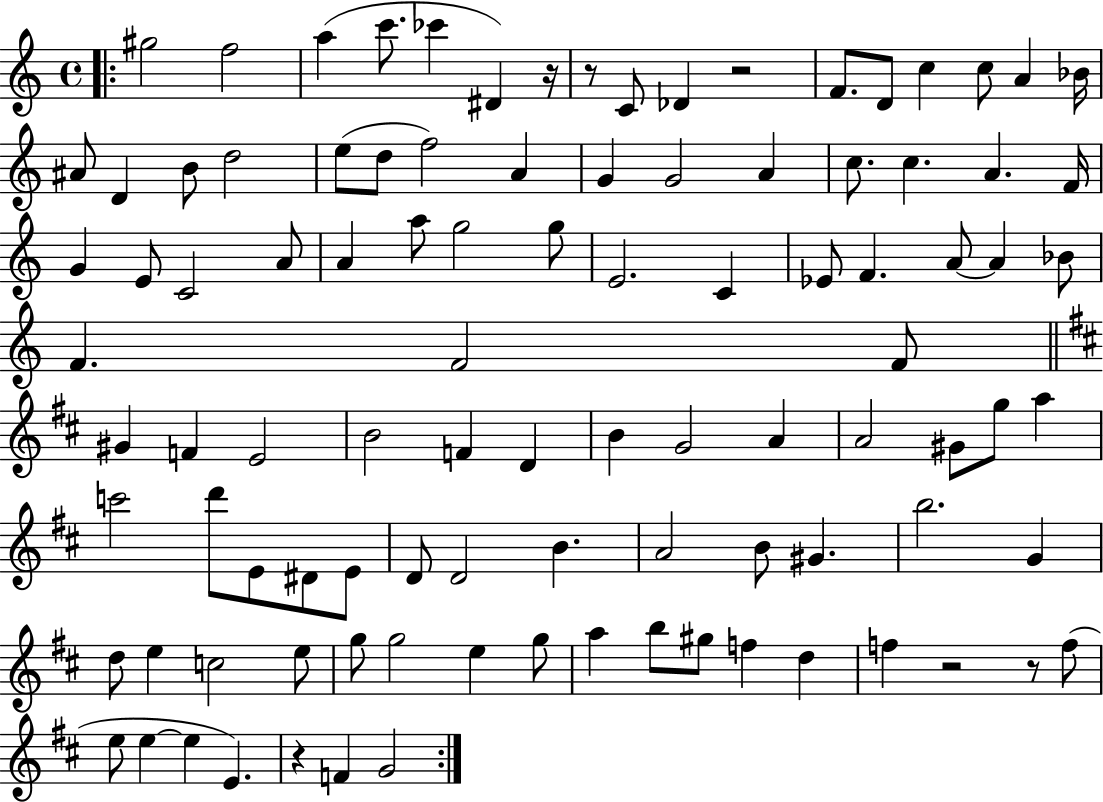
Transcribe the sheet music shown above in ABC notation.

X:1
T:
M:C
L:1/8
K:C
|: ^g4 f4 | (a2 c'3/2 _c'2 ^D2) z/2 | z C _D2 z4 | F3/2 D c2 c A2 _B/2 |
^A D2 B d4 | (e d f4) A2 | G2 G4 A2 | c3/2 c3 A3 F/2 |
G2 E C4 A | A2 a g4 g | E6 C2 | _E F3 A- A2 _B |
F3 F4 F ||
K:D
^G2 =F2 E4 | B4 =F2 D2 | B2 G4 A2 | A4 ^G =g a2 |
=c'4 d' E ^D E | D D4 B3 | A4 B ^G3 | b6 G2 |
d e2 =c4 e | g g4 e2 g | a2 b ^g =f2 d2 | =f2 z4 z (=f |
e e2- e2 E3) | z2 =F2 G4 :|